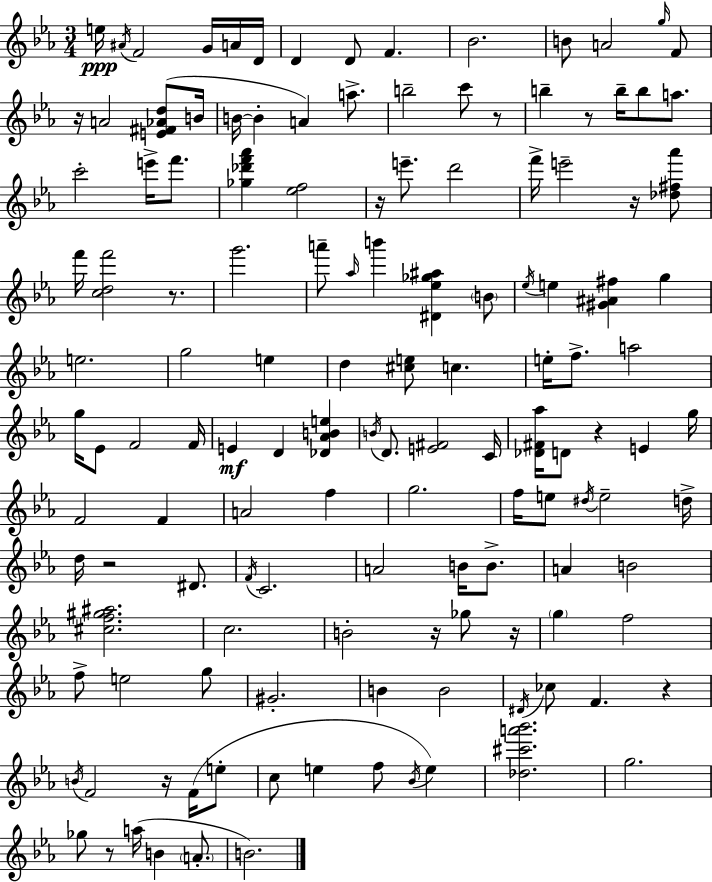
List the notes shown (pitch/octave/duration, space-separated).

E5/s {A#4/s} F4/h G4/s A4/s D4/s D4/q D4/e F4/q. Bb4/h. B4/e A4/h {G5/s} F4/e R/s A4/h [E4,F#4,Ab4,D5]/e B4/s B4/s B4/q A4/q A5/e. B5/h C6/e R/e B5/q R/e B5/s B5/e A5/e. C6/h E6/s F6/e. [Gb5,Db6,F6,Ab6]/q [Eb5,F5]/h R/s E6/e. D6/h F6/s E6/h R/s [Db5,F#5,Ab6]/e F6/s [C5,D5,F6]/h R/e. G6/h. A6/e {Ab5/s} B6/q [D#4,Eb5,Gb5,A#5]/q B4/e {Eb5/s} E5/q [G#4,A#4,F#5]/q G5/q E5/h. G5/h E5/q D5/q [C#5,E5]/e C5/q. E5/s F5/e. A5/h G5/s Eb4/e F4/h F4/s E4/q D4/q [Db4,Ab4,B4,E5]/q {B4/s} D4/e. [E4,F#4]/h C4/s [Db4,F#4,Ab5]/s D4/e R/q E4/q G5/s F4/h F4/q A4/h F5/q G5/h. F5/s E5/e {D#5/s} E5/h D5/s D5/s R/h D#4/e. {F4/s} C4/h. A4/h B4/s B4/e. A4/q B4/h [C#5,F5,G#5,A#5]/h. C5/h. B4/h R/s Gb5/e R/s G5/q F5/h F5/e E5/h G5/e G#4/h. B4/q B4/h {D#4/s} Cb5/e F4/q. R/q {B4/s} F4/h R/s F4/s E5/e C5/e E5/q F5/e {Bb4/s} E5/q [Db5,C#6,A6,Bb6]/h. G5/h. Gb5/e R/e A5/s B4/q A4/e. B4/h.